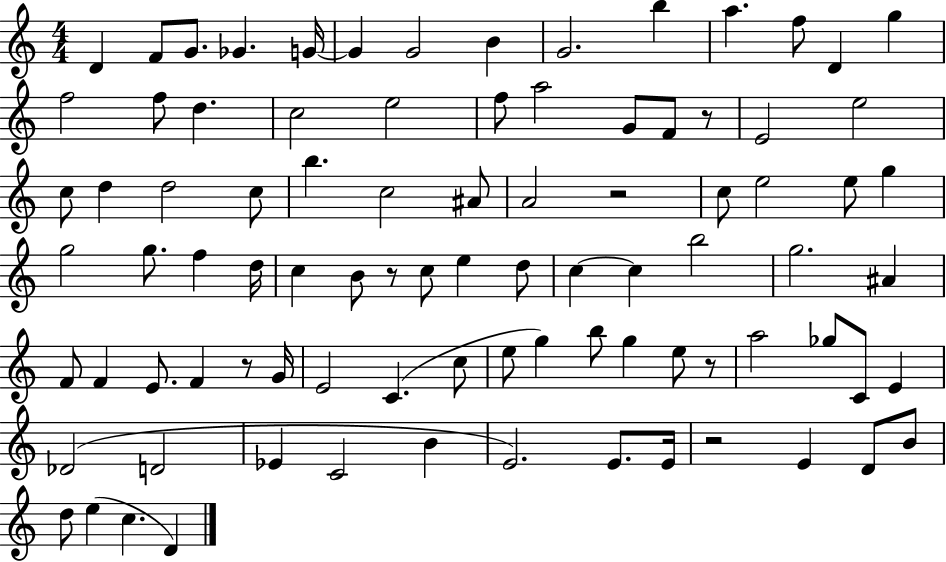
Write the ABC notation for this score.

X:1
T:
M:4/4
L:1/8
K:C
D2 F G3/2 _G3 =G/2- | G2 G4 B2 | G6 b2 | a3 f D2 g2 |
f4 f d3 | c4 e4 | f a4 G F z | E4 e4 |
c d2 d4 c | b3 c4 ^A | A4 z4 | c e4 e g2 |
g4 g3/2 f2 d/2 | c2 B z c e2 d | c2- c2 b4 | g6 ^A2 |
F F2 E3/2 F2 z G/2 | E4 (C3 c | e g2) b g2 e z | a4 _g C E2 |
(_D4 =D4 | _E2 C4 B2 | E6) E3/2 E/2 | z4 E2 D B |
d (e2 c3 D2) |]